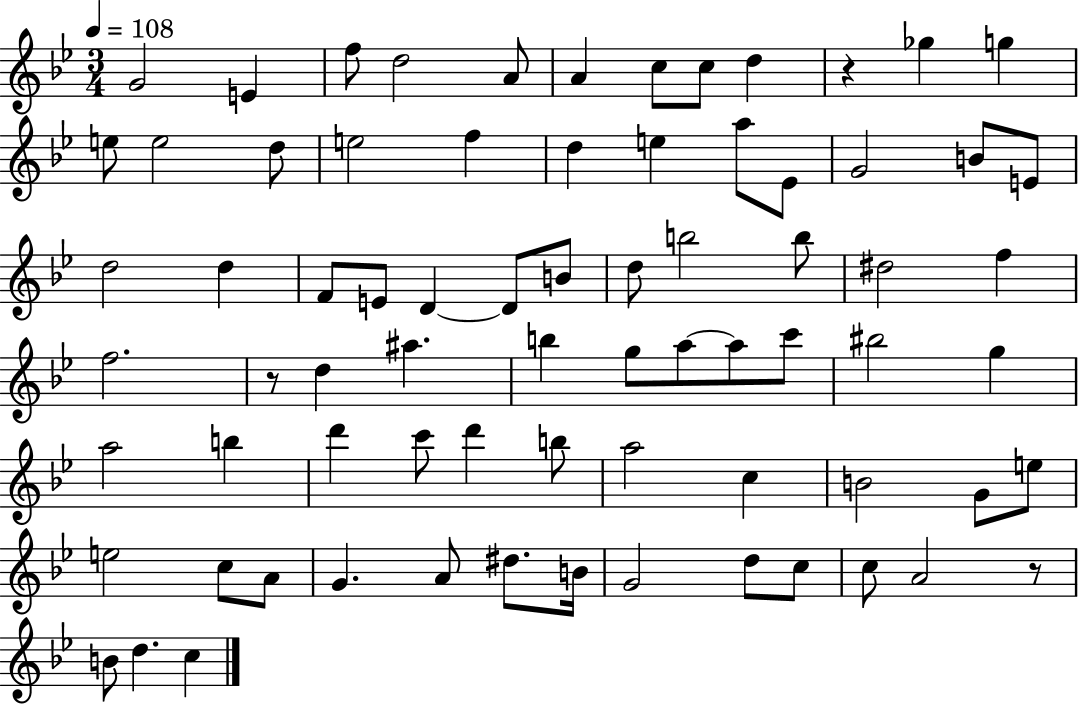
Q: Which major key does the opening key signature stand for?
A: Bb major